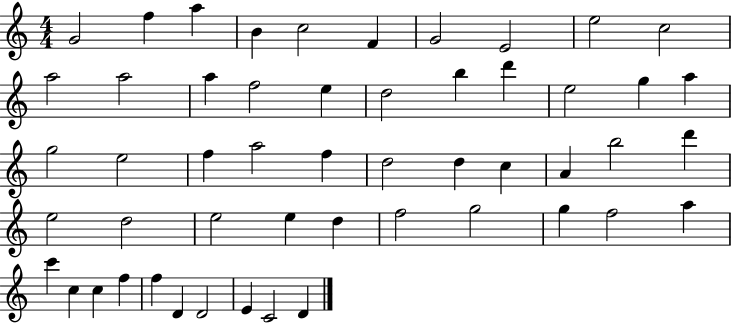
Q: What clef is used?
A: treble